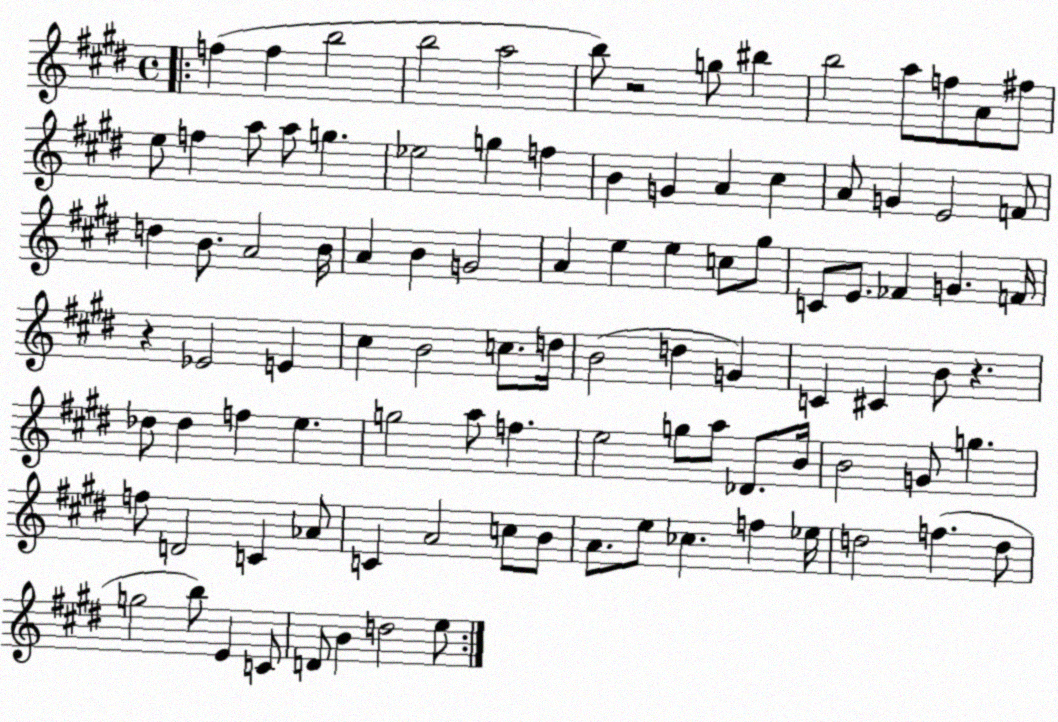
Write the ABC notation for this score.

X:1
T:
M:C
L:1/8
K:E
|: (=f2 =f2 b4 | b4 a4 | b) z4 =g ^b2 | b4 a =f A ^f |
e =f2 a a =g3 | _e4 =g2 =f2 | B2 =G2 A2 c2 | A =G2 E4 =F |
=d2 B3/2 A4 B/2 | A2 B2 =G4 | A2 e2 e2 =c g | =C E3/2 _F2 =G3 =F/2 |
z2 _E4 =E2 | c2 B4 =c3/2 =d/2 | (B4 =d2 =G2) | =C2 ^C2 B z3 |
_d _d2 =f2 e3 | =g4 a =f3 | e4 =g a _D3/2 B/2 | B4 =G =g3 |
=f =D4 =C2 _A | =C2 A4 =c B | A3/2 e _c3 =f2 _e/2 | =d4 (=f3 =d |
=g4 b) E2 =C | =D B2 =d4 e :|